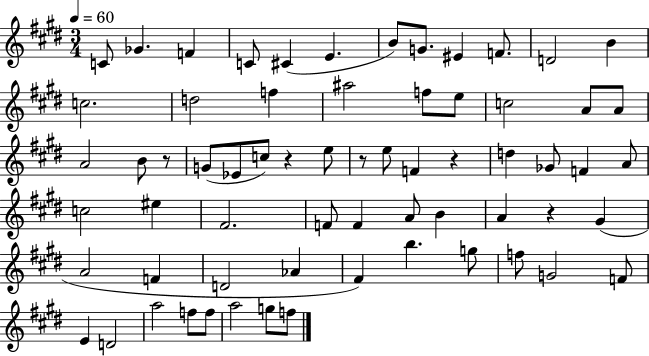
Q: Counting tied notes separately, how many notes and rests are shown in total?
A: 65